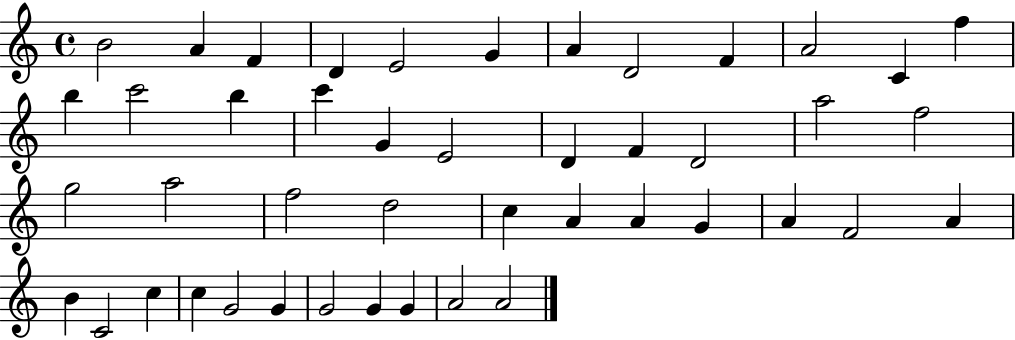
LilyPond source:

{
  \clef treble
  \time 4/4
  \defaultTimeSignature
  \key c \major
  b'2 a'4 f'4 | d'4 e'2 g'4 | a'4 d'2 f'4 | a'2 c'4 f''4 | \break b''4 c'''2 b''4 | c'''4 g'4 e'2 | d'4 f'4 d'2 | a''2 f''2 | \break g''2 a''2 | f''2 d''2 | c''4 a'4 a'4 g'4 | a'4 f'2 a'4 | \break b'4 c'2 c''4 | c''4 g'2 g'4 | g'2 g'4 g'4 | a'2 a'2 | \break \bar "|."
}